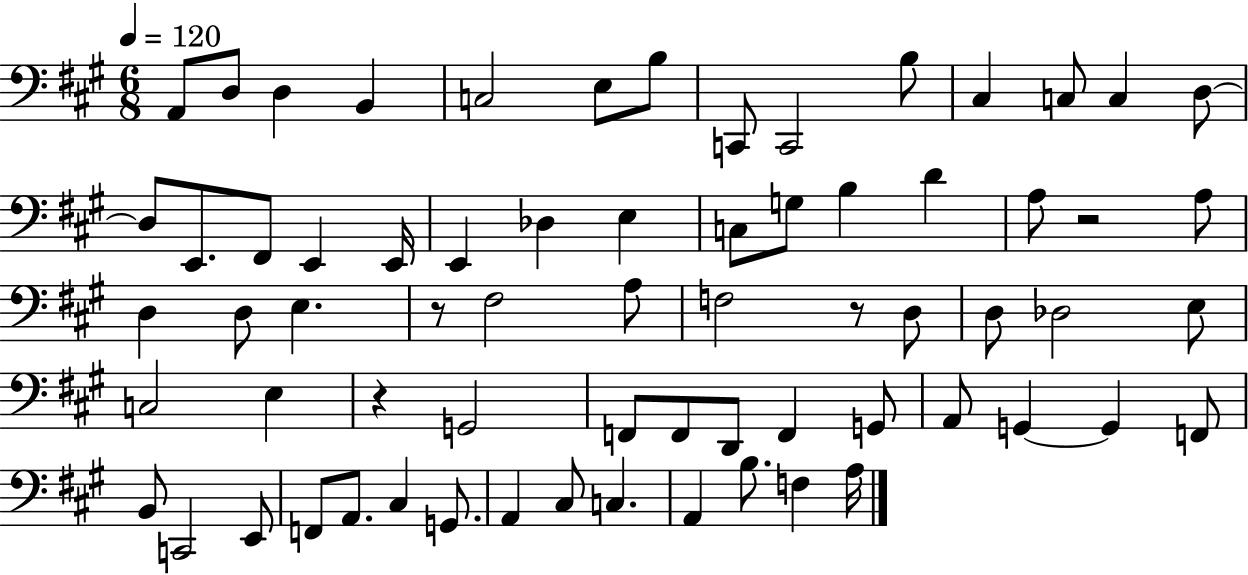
X:1
T:
M:6/8
L:1/8
Q:1/4=120
K:A clef=bass
A,, D, D,2 B,,2 | =C,4 E, B, | =C,, =C,,4 B, | C,2 =C, =C,2 D,- |
D, E,,3/2 F,, E,,2 E,,/2 | E,,2 _D,2 E,2 | =C, =G, B,2 D2 | A, z4 A, |
D,2 D, E,3 | z F,4 A, | =F,4 z D, | D, _D,4 E, |
=C,4 E,2 | z2 =G,,4 | =F,, =F,, D,, =F,,2 =G,, | A,, =G,,2- =G,,2 =F,, |
B,, =C,,4 E,, | =F,, A,,3/2 C,2 =G,,3/2 | A,,2 C, =C,3 | A,,2 B,3/2 =F,2 A,/2 |]